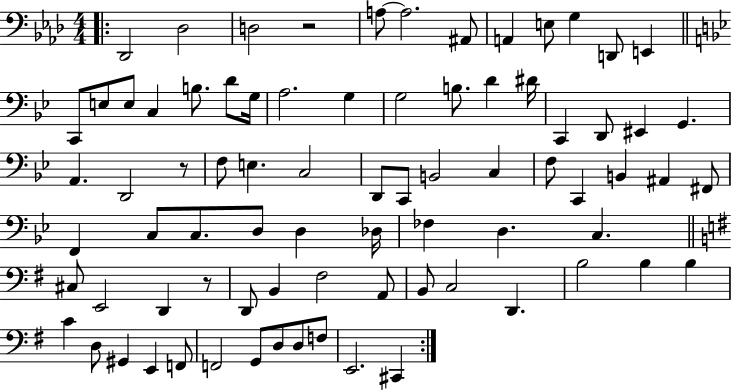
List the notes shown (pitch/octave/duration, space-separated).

Db2/h Db3/h D3/h R/h A3/e A3/h. A#2/e A2/q E3/e G3/q D2/e E2/q C2/e E3/e E3/e C3/q B3/e. D4/e G3/s A3/h. G3/q G3/h B3/e. D4/q D#4/s C2/q D2/e E#2/q G2/q. A2/q. D2/h R/e F3/e E3/q. C3/h D2/e C2/e B2/h C3/q F3/e C2/q B2/q A#2/q F#2/e F2/q C3/e C3/e. D3/e D3/q Db3/s Fb3/q D3/q. C3/q. C#3/e E2/h D2/q R/e D2/e B2/q F#3/h A2/e B2/e C3/h D2/q. B3/h B3/q B3/q C4/q D3/e G#2/q E2/q F2/e F2/h G2/e D3/e D3/e F3/e E2/h. C#2/q